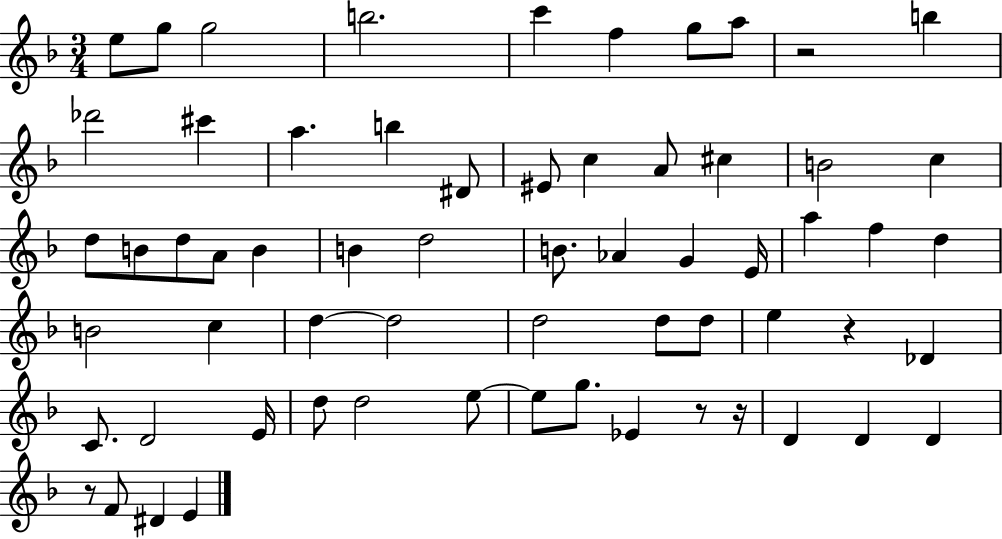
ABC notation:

X:1
T:
M:3/4
L:1/8
K:F
e g g4 | =b6 | c'2 f2 g a | z4 =b2 |
_d'4 ^c'2 | a3 =b2 ^D | ^E c2 A ^c2 | =B4 c2 |
d =B d A =B2 | =B2 d4 | =B3/2 _A2 G2 E/2 | a2 f2 d2 |
=B4 c2 | d2- d4 | d4 d d | e2 z2 _D2 |
C3/2 D4 E/2 | d d4 e- | e g3/2 _E2 z z/2 | D2 D2 D2 |
z F ^D2 E2 |]